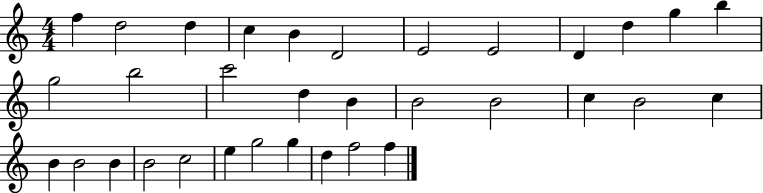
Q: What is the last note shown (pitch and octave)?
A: F5